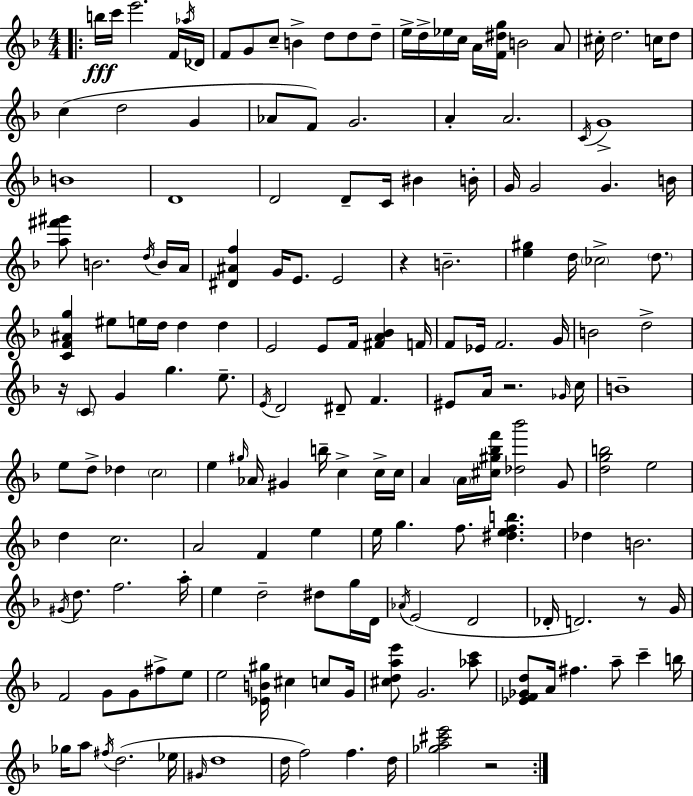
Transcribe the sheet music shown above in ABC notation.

X:1
T:
M:4/4
L:1/8
K:Dm
|: !fff!=b/2 c'/2 e'6 F/2 {/_a/2} _D/2 | F G !tenuto!c !accent!=B2 d d !tenuto!d | !accent!e/2 !accent!d/2 _e/2 c/2 A/2 [F^dg]/2 =B4 A | .^c/2 d6 =c/2 d |
(c2 d4 G2 | _A F) G6 | .A2 A6 | {/C/2} !accent!G8 |
=B8 | D8 | D4 !tenuto!D C/2 ^B2 .=B/2 | G/2 G4 G3 =B/2 |
[a^f'^g'] =B6 {/d/2} =B/2 A/2 | [^D^Af]2 G/2 E3/2 E4 | z2 !tenuto!=B6 | [e^g]2 d/2 !accent!_c4 d3/2 |
[CF^Ag]2 ^e =e/2 d/2 d2 d2 | E4 E F/2 [^FAB]2 =F/2 | F _E/2 F6 G/2 | =B4 !accent!d4 |
z/2 C G2 g3 !tenuto!e3/2 | {/E/2} D4 !tenuto!^D F3 | ^E A/2 z6 {_G/2} c/2 | !tenuto!=B8 |
e !accent!d _d2 c4 | e2 {^g/2} _A/2 ^G2 !tenuto!=b/2 !accent!c2 !accent!c/2 c/2 | A2 A/2 [^c^gbf']/2 [_db']4 =G | [dg=b]4 e4 |
d2 c6 | A4 F2 e2 | e/2 g3 f3/2 [^def=b]3 | _d2 =B6 |
{/^G/2} d3/2 f6 .a/2 | e2 !tenuto!d4 ^d g/2 =D/2 | {/_A/2} (E4 D4 | ._D/2 =D6) z G/2 |
F4 G G !accent!^f e | e4 [_E=B^g]/2 ^c2 =c =G/2 | [^cdae'] G6 [_a=c'] | [_EF_Gd] A/2 ^f3 !tenuto!a !tenuto!c'2 =b/2 |
_g/2 a {/^f/2} (d6 _e/2 | {^G/2} d8 | d/2 f4) f3 d/2 | [_ga^c'e']4 z4 :|